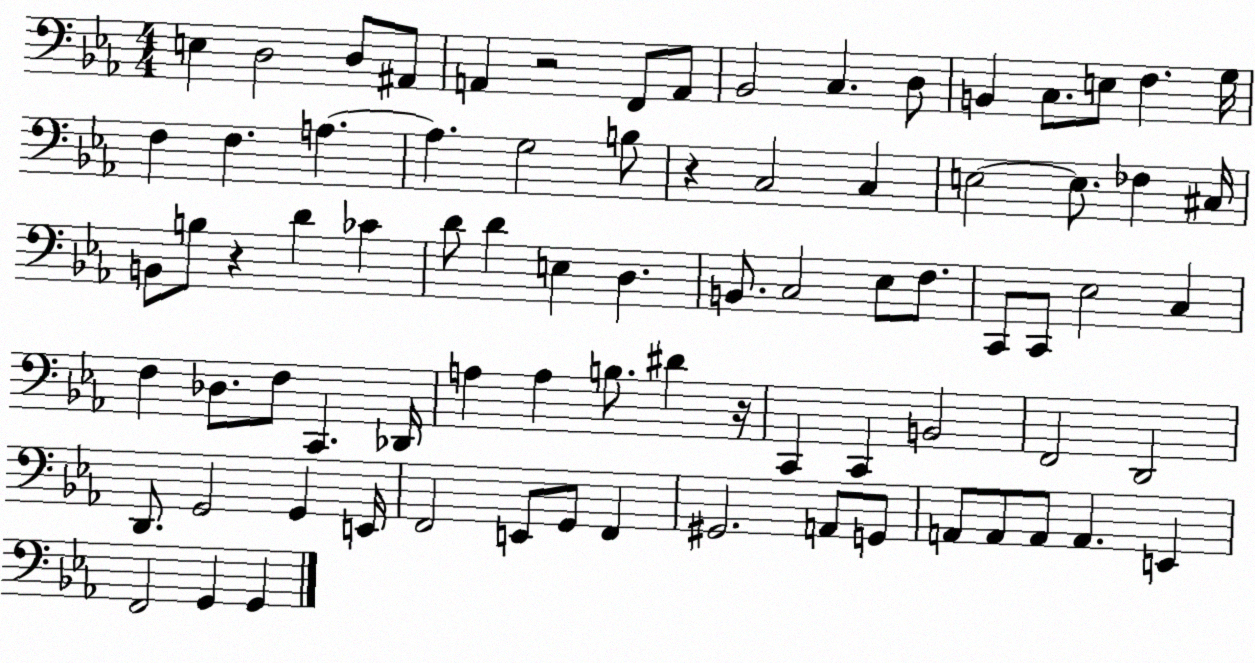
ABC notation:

X:1
T:
M:4/4
L:1/8
K:Eb clef=bass
=E,2 D,4 D, ^A,, | =A,,2 z4 F,, =A,, | B,,4 C,3 D, | =B,,2 C,3/2 =E, F,3 G,/2 |
F,2 F,3 =A,3- | =A,3 G,4 =B, | z2 C,4 C,2 | =E,4- =E,3/2 _F,2 ^C,/2 |
=B,, =B, z2 D2 _C2 | D D2 =E,2 D,3 | =B,,3/2 C,4 E, F,3/2 | C,, C,, E,4 C,2 |
F,2 _D,3/2 F, C,,3 _D,,/2 | =A,2 =A,2 =B,3/2 ^D2 z/2 | C,,2 C,,2 =B,,4 | F,,4 D,,4 |
D,,3/2 G,,4 G,,2 =E,,/2 | F,,4 =E,, G,, F,,2 | ^G,,6 =A,, =G,, | =A,, =A,, =A,, =A,,3 =E,,2 |
F,,4 G,,2 G,,2 |]